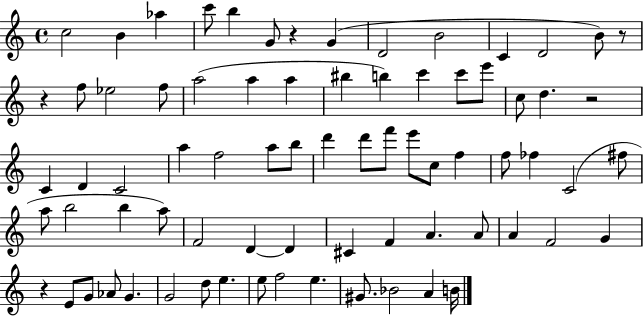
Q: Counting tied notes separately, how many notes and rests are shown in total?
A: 75